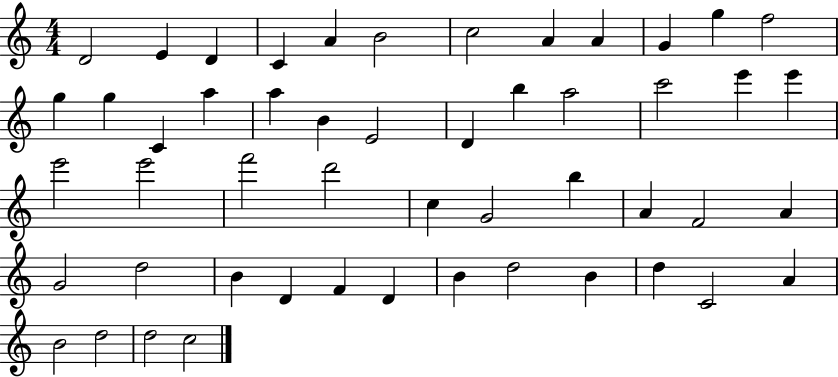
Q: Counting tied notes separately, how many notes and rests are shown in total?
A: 51